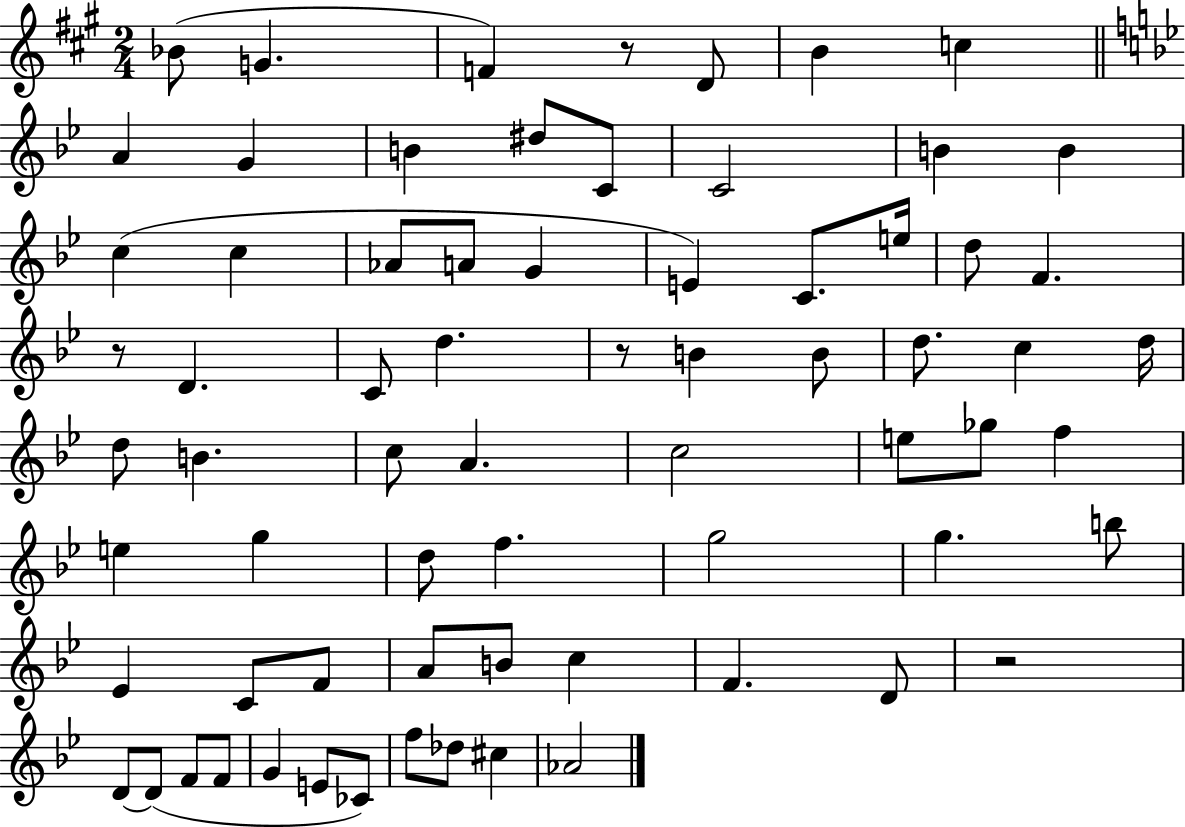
{
  \clef treble
  \numericTimeSignature
  \time 2/4
  \key a \major
  bes'8( g'4. | f'4) r8 d'8 | b'4 c''4 | \bar "||" \break \key g \minor a'4 g'4 | b'4 dis''8 c'8 | c'2 | b'4 b'4 | \break c''4( c''4 | aes'8 a'8 g'4 | e'4) c'8. e''16 | d''8 f'4. | \break r8 d'4. | c'8 d''4. | r8 b'4 b'8 | d''8. c''4 d''16 | \break d''8 b'4. | c''8 a'4. | c''2 | e''8 ges''8 f''4 | \break e''4 g''4 | d''8 f''4. | g''2 | g''4. b''8 | \break ees'4 c'8 f'8 | a'8 b'8 c''4 | f'4. d'8 | r2 | \break d'8~ d'8( f'8 f'8 | g'4 e'8 ces'8) | f''8 des''8 cis''4 | aes'2 | \break \bar "|."
}